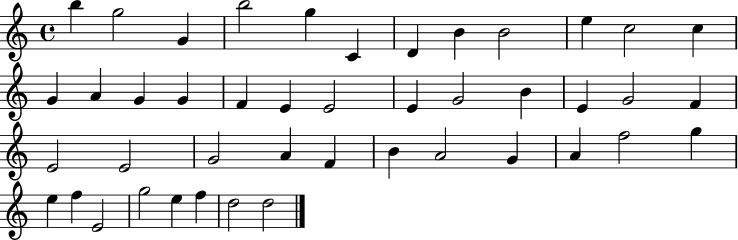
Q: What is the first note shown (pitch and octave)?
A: B5